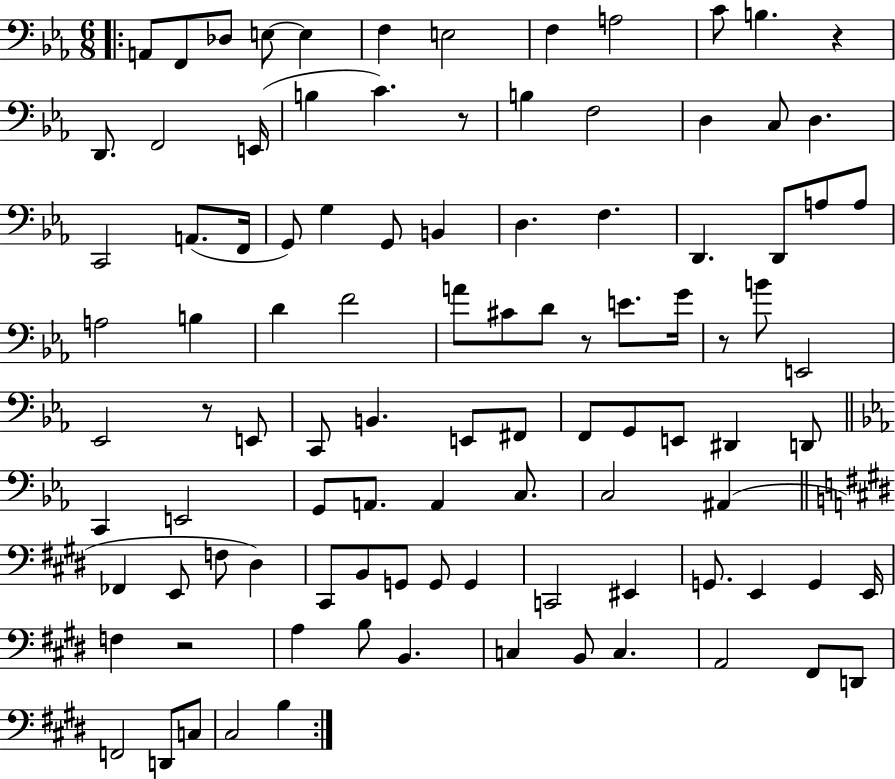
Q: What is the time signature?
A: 6/8